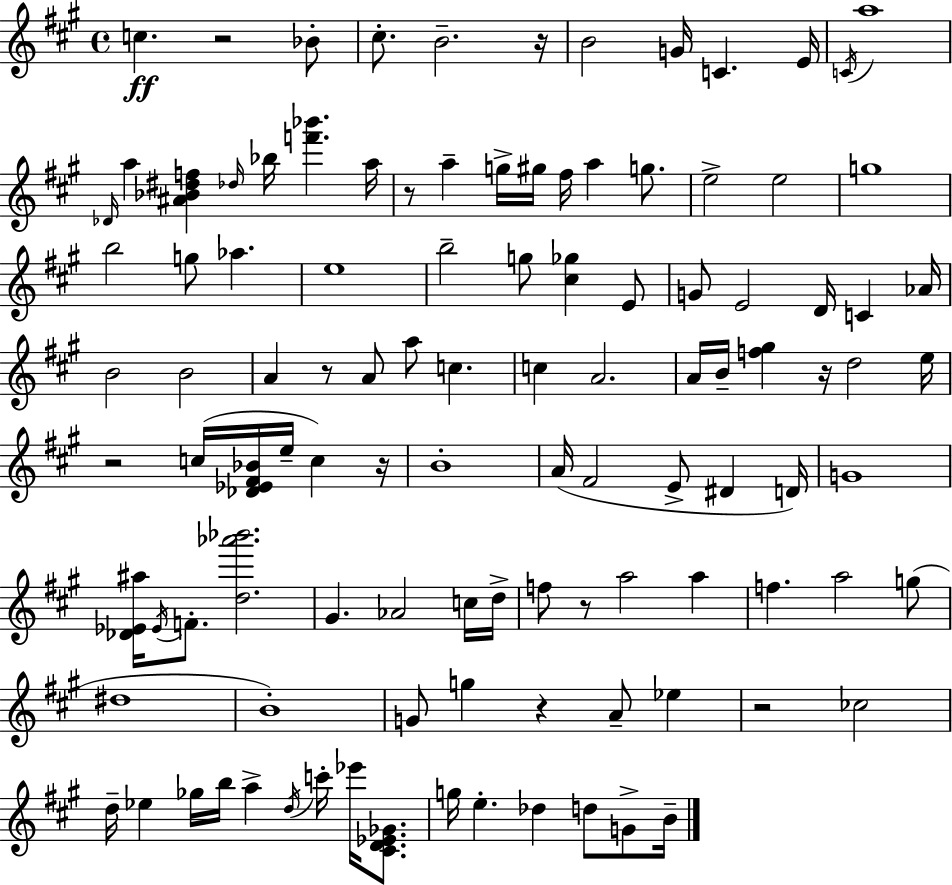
C5/q. R/h Bb4/e C#5/e. B4/h. R/s B4/h G4/s C4/q. E4/s {C4/s} A5/w {Db4/s} A5/q [A#4,Bb4,D#5,F5]/q {Db5/s} Bb5/s [F6,Bb6]/q. A5/s R/e A5/q G5/s G#5/s F#5/s A5/q G5/e. E5/h E5/h G5/w B5/h G5/e Ab5/q. E5/w B5/h G5/e [C#5,Gb5]/q E4/e G4/e E4/h D4/s C4/q Ab4/s B4/h B4/h A4/q R/e A4/e A5/e C5/q. C5/q A4/h. A4/s B4/s [F5,G#5]/q R/s D5/h E5/s R/h C5/s [Db4,Eb4,F#4,Bb4]/s E5/s C5/q R/s B4/w A4/s F#4/h E4/e D#4/q D4/s G4/w [Db4,Eb4,A#5]/s {Eb4/s} F4/e. [D5,Ab6,Bb6]/h. G#4/q. Ab4/h C5/s D5/s F5/e R/e A5/h A5/q F5/q. A5/h G5/e D#5/w B4/w G4/e G5/q R/q A4/e Eb5/q R/h Cb5/h D5/s Eb5/q Gb5/s B5/s A5/q {D5/s} C6/s Eb6/s [C#4,D4,Eb4,Gb4]/e. G5/s E5/q. Db5/q D5/e G4/e B4/s